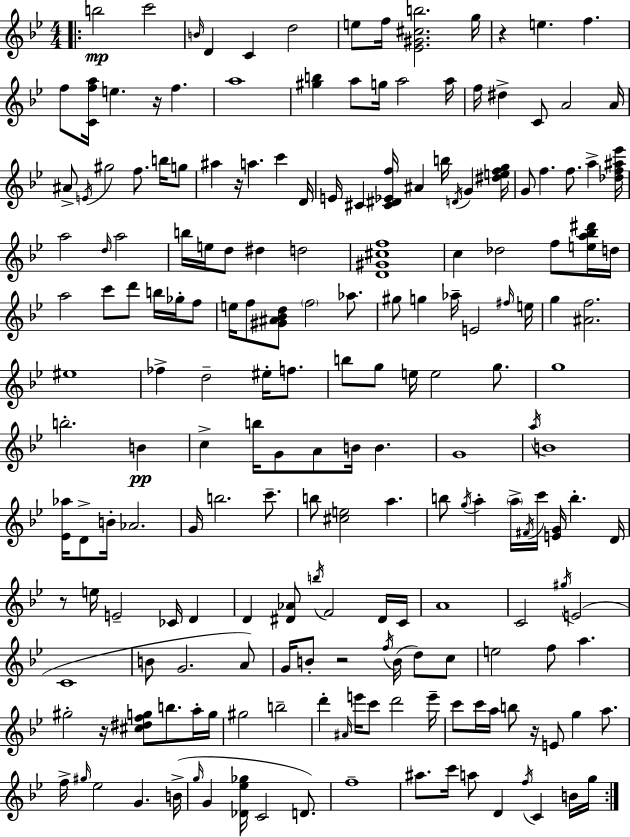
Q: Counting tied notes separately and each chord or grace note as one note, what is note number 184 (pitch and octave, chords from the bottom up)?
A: C6